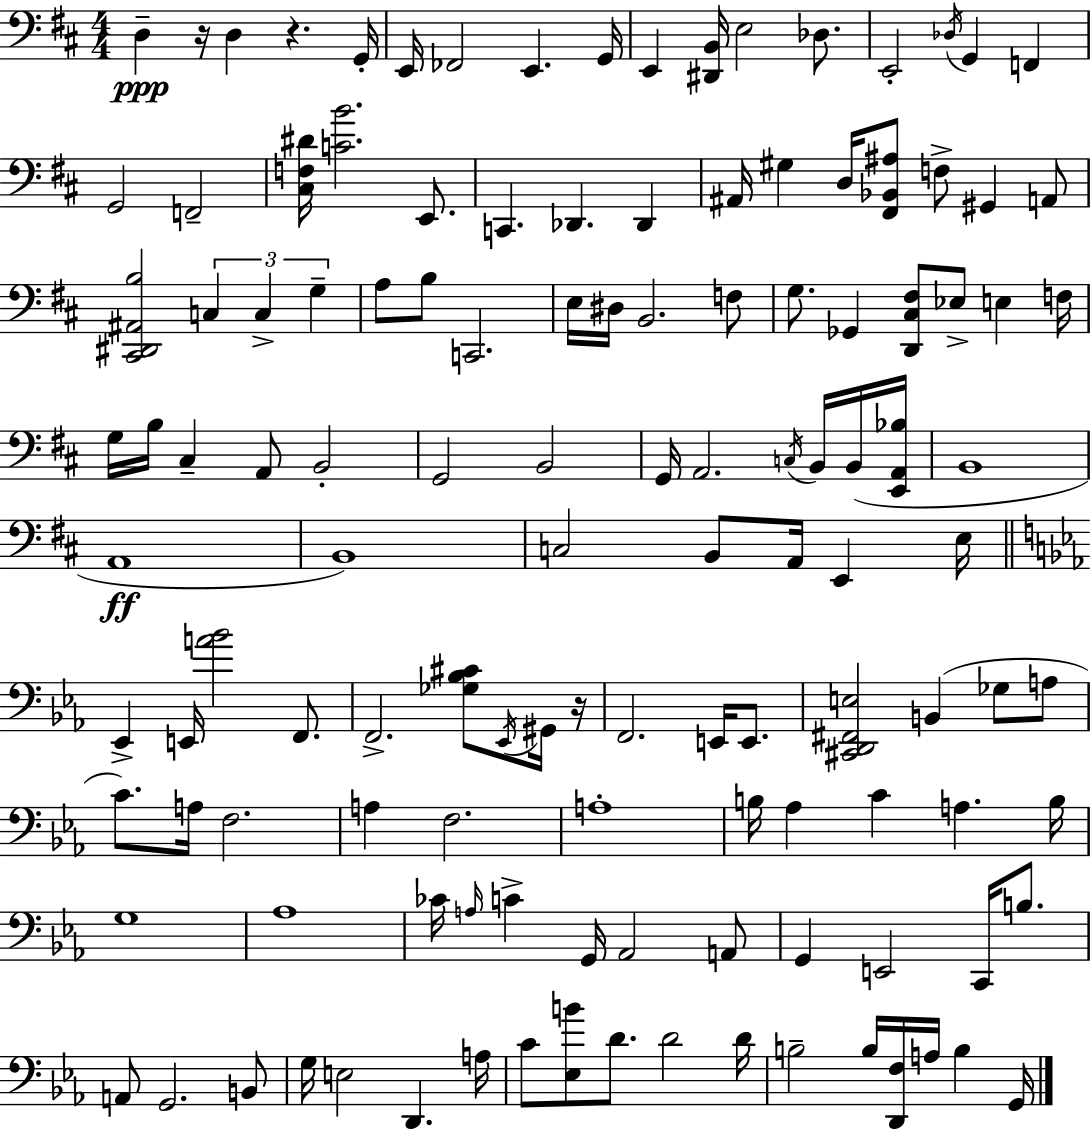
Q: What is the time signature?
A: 4/4